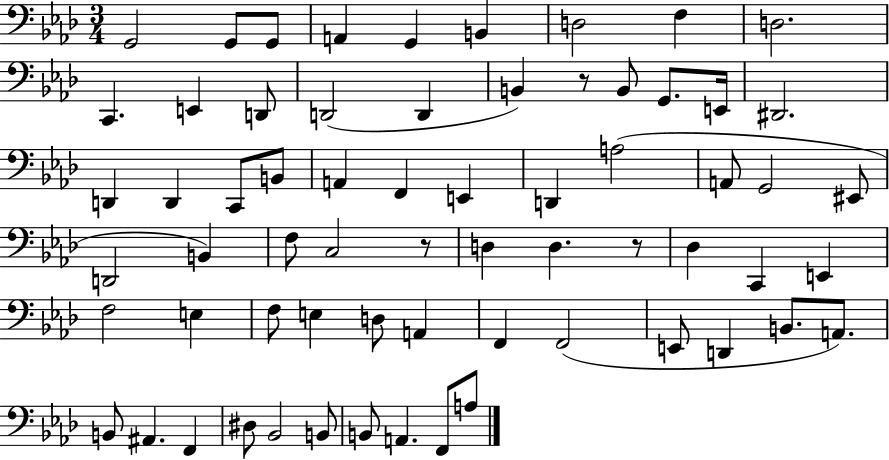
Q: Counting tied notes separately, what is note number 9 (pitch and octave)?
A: D3